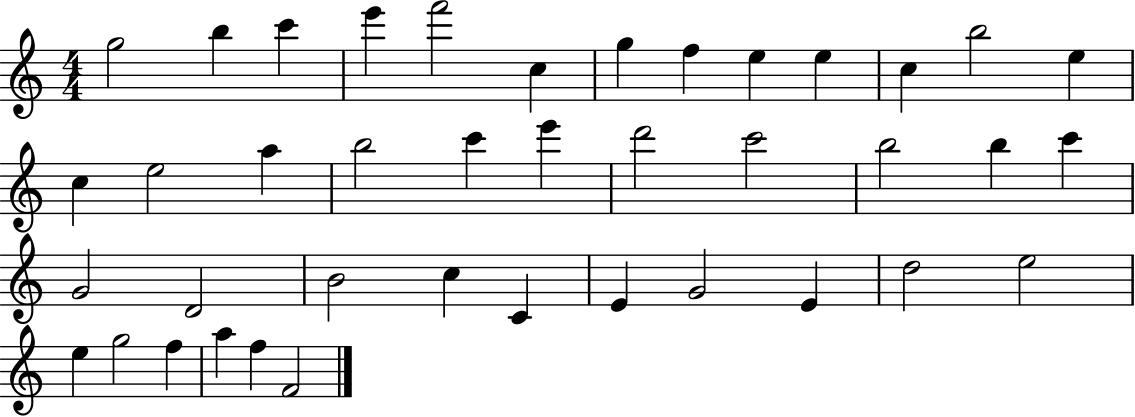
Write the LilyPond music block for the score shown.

{
  \clef treble
  \numericTimeSignature
  \time 4/4
  \key c \major
  g''2 b''4 c'''4 | e'''4 f'''2 c''4 | g''4 f''4 e''4 e''4 | c''4 b''2 e''4 | \break c''4 e''2 a''4 | b''2 c'''4 e'''4 | d'''2 c'''2 | b''2 b''4 c'''4 | \break g'2 d'2 | b'2 c''4 c'4 | e'4 g'2 e'4 | d''2 e''2 | \break e''4 g''2 f''4 | a''4 f''4 f'2 | \bar "|."
}